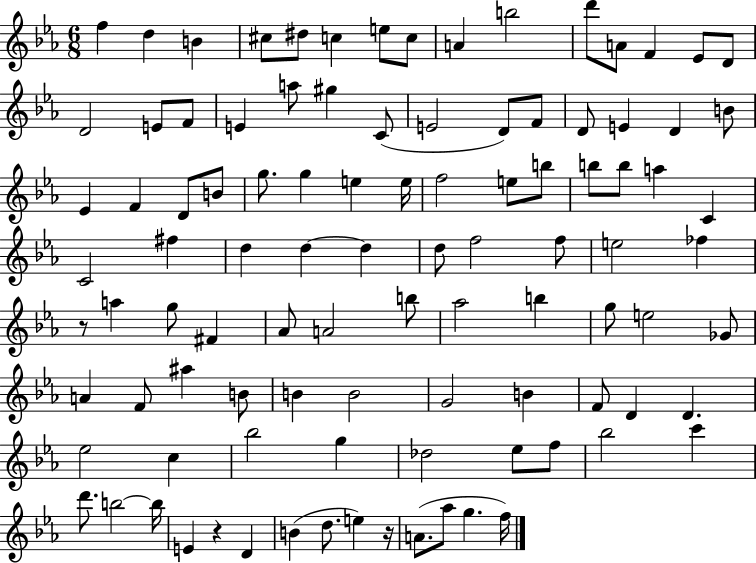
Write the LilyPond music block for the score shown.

{
  \clef treble
  \numericTimeSignature
  \time 6/8
  \key ees \major
  f''4 d''4 b'4 | cis''8 dis''8 c''4 e''8 c''8 | a'4 b''2 | d'''8 a'8 f'4 ees'8 d'8 | \break d'2 e'8 f'8 | e'4 a''8 gis''4 c'8( | e'2 d'8) f'8 | d'8 e'4 d'4 b'8 | \break ees'4 f'4 d'8 b'8 | g''8. g''4 e''4 e''16 | f''2 e''8 b''8 | b''8 b''8 a''4 c'4 | \break c'2 fis''4 | d''4 d''4~ d''4 | d''8 f''2 f''8 | e''2 fes''4 | \break r8 a''4 g''8 fis'4 | aes'8 a'2 b''8 | aes''2 b''4 | g''8 e''2 ges'8 | \break a'4 f'8 ais''4 b'8 | b'4 b'2 | g'2 b'4 | f'8 d'4 d'4. | \break ees''2 c''4 | bes''2 g''4 | des''2 ees''8 f''8 | bes''2 c'''4 | \break d'''8. b''2~ b''16 | e'4 r4 d'4 | b'4( d''8. e''4) r16 | a'8.( aes''8 g''4. f''16) | \break \bar "|."
}